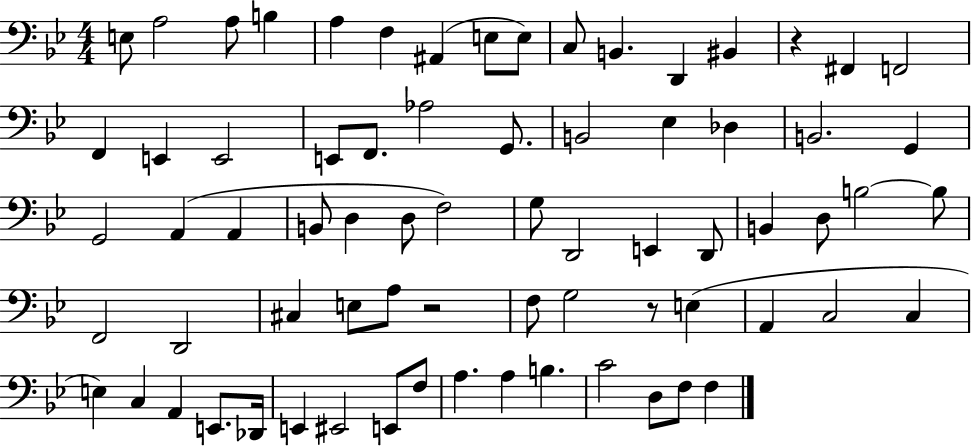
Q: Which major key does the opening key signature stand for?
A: Bb major